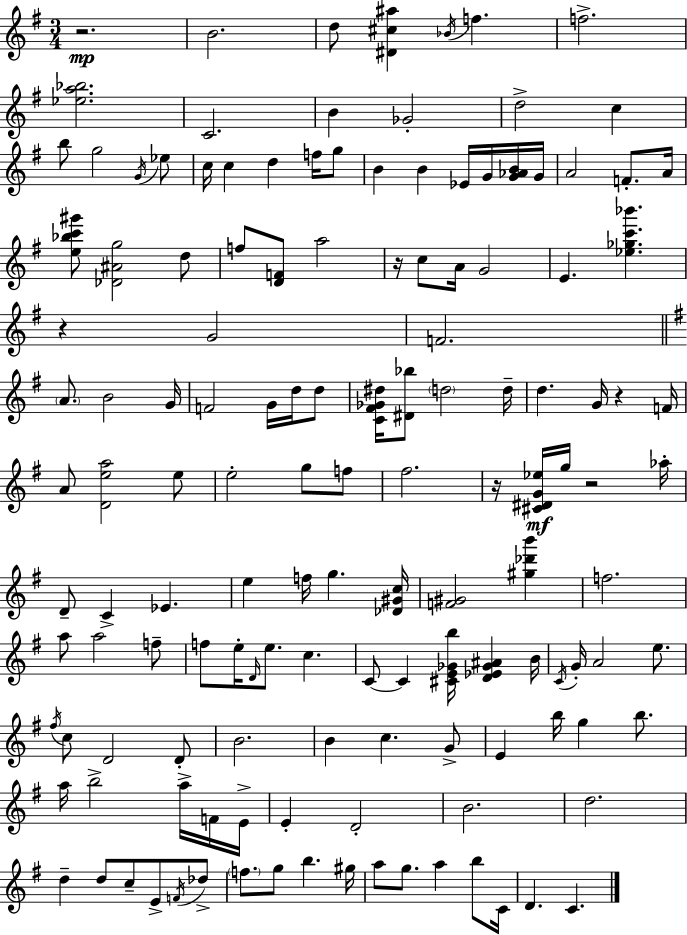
X:1
T:
M:3/4
L:1/8
K:Em
!mp!z6 | B6 | d [^D^c^a]2 {/_B/2} =f3 | !accent!=f6 |
[_ea_b]6 | C6 | B2 ._G4 | !accent!d4 c2 |
b g4 {/G/2} _e | c/2 c2 d2 =f/2 g | B2 B2 _E/2 G/2 [G_AB]/2 G/2 | A4 .=F3/2 A/2 |
[e_bc'^g'] [_D^A=g]4 =d | =f [D=F] a4 | z/2 c A/2 G4 | E3 [_e_gc'_b']3 |
z2 G4 | =F6 ||
K:Em
A3/2 B4 G/2 | =F4 G/2 d/2 d | [CF_G^d]/2 [^D_b] =d4 !tenuto!=d/2 | d3 G/2 z2 =F/2 |
A [Dea]4 e | .e4 g =f | f6 | z/2 !mf![^C^DG_e]/2 g/2 z4 ._a/2 |
!tenuto!D !accent!C2 _E3 | e2 =f/2 g3 [_D^Gc]/2 | [=F^G]4 [^g_d'b']2 | =f6 |
a a4 !tenuto!=f | =f .e/2 {D/2} e3/2 c3 | C- C2 [^CE_Gb]/2 [D_E_G^A]2 B/2 | {/C/2} .G/2 A4 e3/2 |
{/f/2} c D4 .D | B6 | B2 c3 !accent!G | E2 b/2 g2 b3/2 |
a/2 !accent!b4 !accent!a/2 =F/2 !accent!E/2 | .E2 .D4 | B6 | d6 |
!tenuto!d2 d !tenuto!c !accent!E {/=F/2} !accent!_d | =f3/2 g b3 ^g/2 | a g3/2 a2 b C/2 | D3 C3 |]